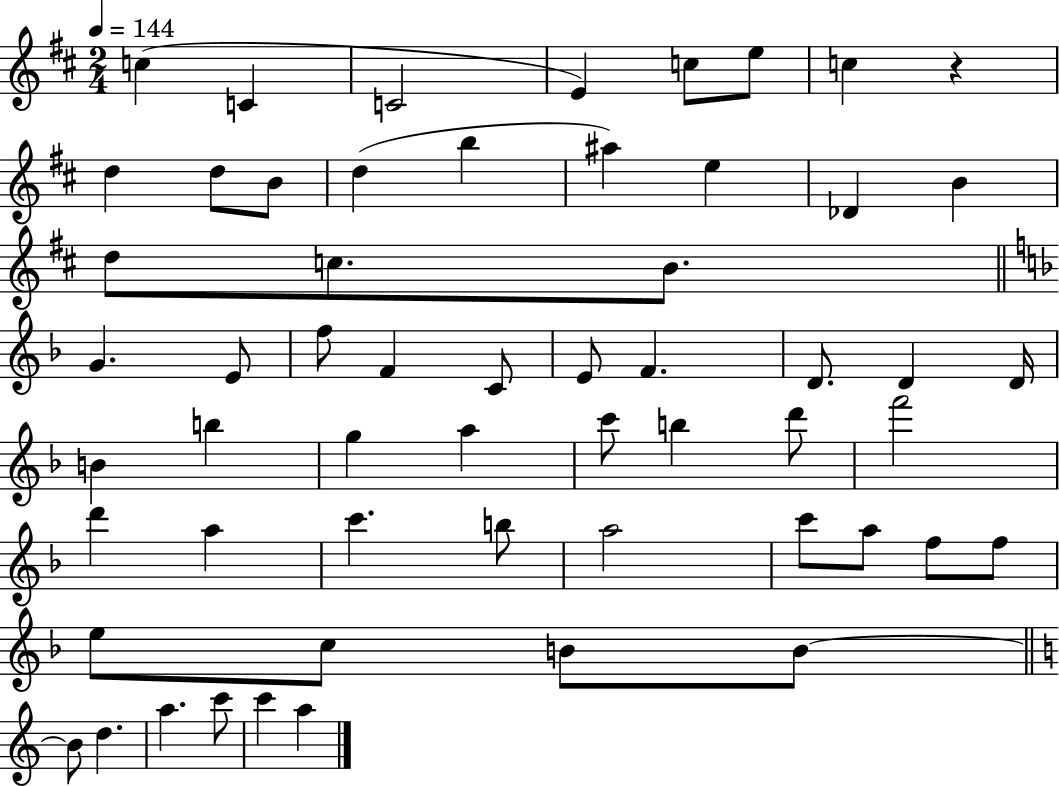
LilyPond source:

{
  \clef treble
  \numericTimeSignature
  \time 2/4
  \key d \major
  \tempo 4 = 144
  c''4( c'4 | c'2 | e'4) c''8 e''8 | c''4 r4 | \break d''4 d''8 b'8 | d''4( b''4 | ais''4) e''4 | des'4 b'4 | \break d''8 c''8. b'8. | \bar "||" \break \key d \minor g'4. e'8 | f''8 f'4 c'8 | e'8 f'4. | d'8. d'4 d'16 | \break b'4 b''4 | g''4 a''4 | c'''8 b''4 d'''8 | f'''2 | \break d'''4 a''4 | c'''4. b''8 | a''2 | c'''8 a''8 f''8 f''8 | \break e''8 c''8 b'8 b'8~ | \bar "||" \break \key c \major b'8 d''4. | a''4. c'''8 | c'''4 a''4 | \bar "|."
}